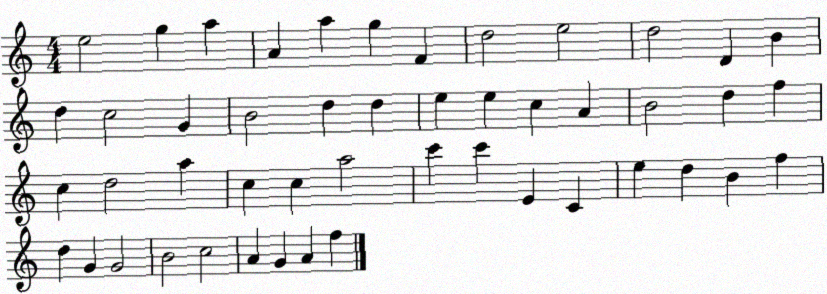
X:1
T:
M:4/4
L:1/8
K:C
e4 g2 a2 | A2 a2 g2 F2 | d4 e4 | d4 D2 B2 |
d2 c4 G2 | B4 d2 d2 | e2 e2 c2 A2 | B4 d2 f2 |
c2 d4 a2 | c2 c2 a4 | c'2 c'2 E2 C2 | e2 d2 B2 f2 |
d2 G2 G4 | B4 c4 | A2 G2 A2 f2 |]